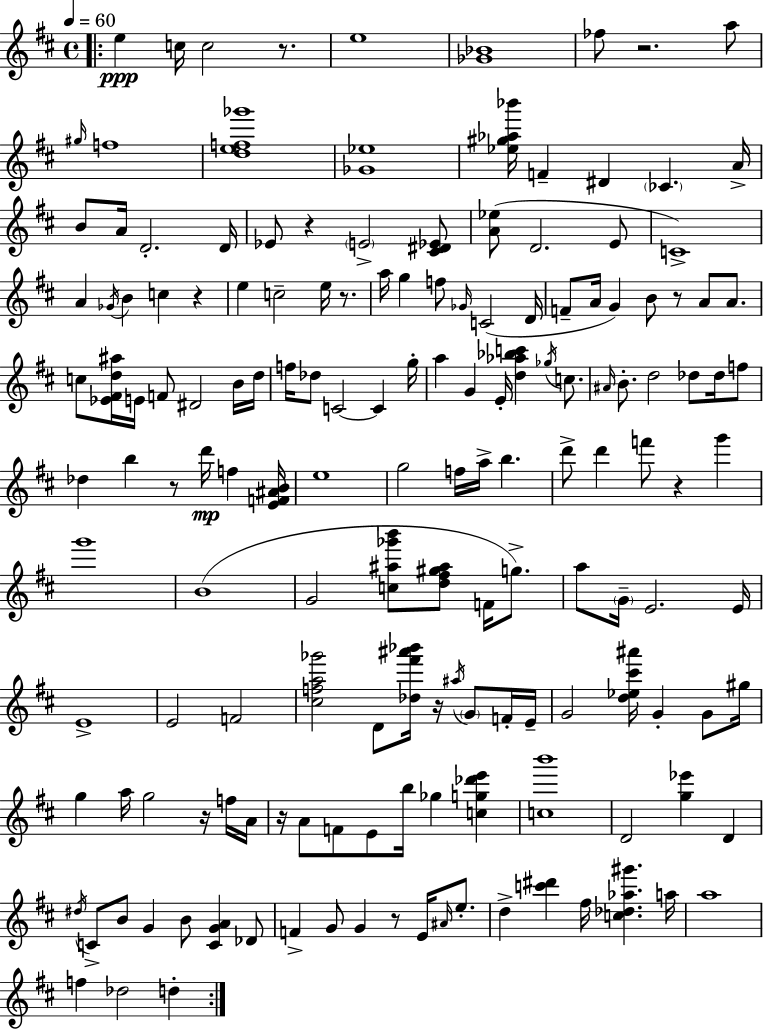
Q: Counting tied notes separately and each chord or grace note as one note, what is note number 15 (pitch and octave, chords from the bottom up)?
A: Cb4